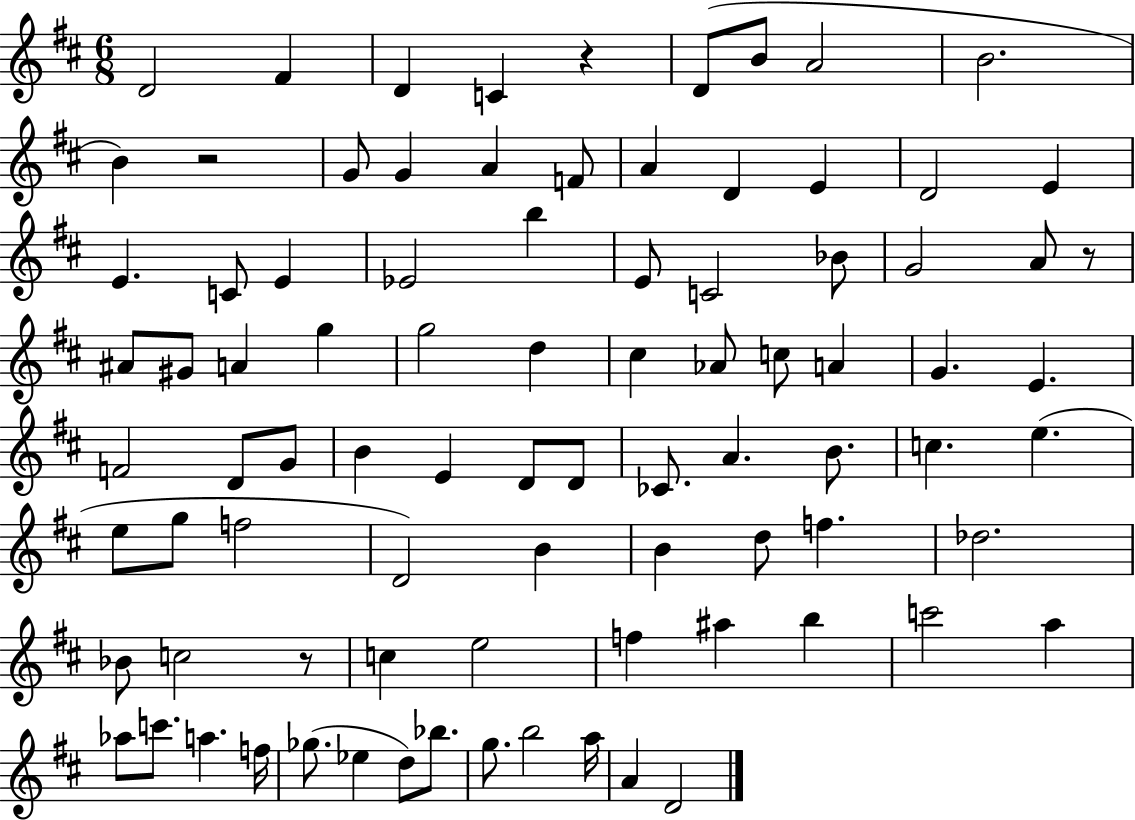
D4/h F#4/q D4/q C4/q R/q D4/e B4/e A4/h B4/h. B4/q R/h G4/e G4/q A4/q F4/e A4/q D4/q E4/q D4/h E4/q E4/q. C4/e E4/q Eb4/h B5/q E4/e C4/h Bb4/e G4/h A4/e R/e A#4/e G#4/e A4/q G5/q G5/h D5/q C#5/q Ab4/e C5/e A4/q G4/q. E4/q. F4/h D4/e G4/e B4/q E4/q D4/e D4/e Cb4/e. A4/q. B4/e. C5/q. E5/q. E5/e G5/e F5/h D4/h B4/q B4/q D5/e F5/q. Db5/h. Bb4/e C5/h R/e C5/q E5/h F5/q A#5/q B5/q C6/h A5/q Ab5/e C6/e. A5/q. F5/s Gb5/e. Eb5/q D5/e Bb5/e. G5/e. B5/h A5/s A4/q D4/h